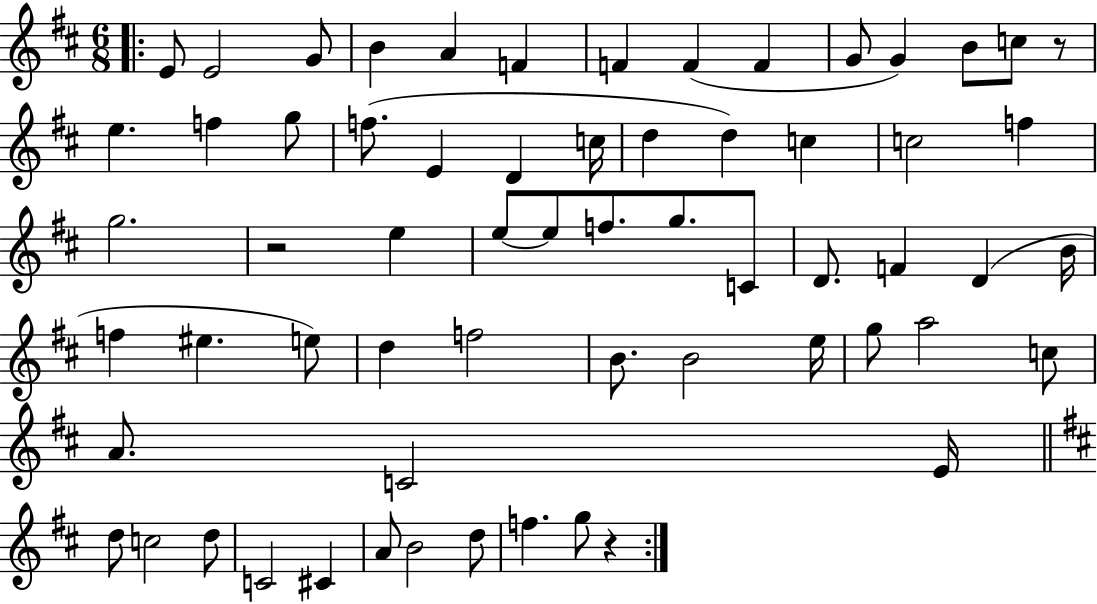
{
  \clef treble
  \numericTimeSignature
  \time 6/8
  \key d \major
  \repeat volta 2 { \bar ".|:" e'8 e'2 g'8 | b'4 a'4 f'4 | f'4 f'4( f'4 | g'8 g'4) b'8 c''8 r8 | \break e''4. f''4 g''8 | f''8.( e'4 d'4 c''16 | d''4 d''4) c''4 | c''2 f''4 | \break g''2. | r2 e''4 | e''8~ e''8 f''8. g''8. c'8 | d'8. f'4 d'4( b'16 | \break f''4 eis''4. e''8) | d''4 f''2 | b'8. b'2 e''16 | g''8 a''2 c''8 | \break a'8. c'2 e'16 | \bar "||" \break \key d \major d''8 c''2 d''8 | c'2 cis'4 | a'8 b'2 d''8 | f''4. g''8 r4 | \break }
}